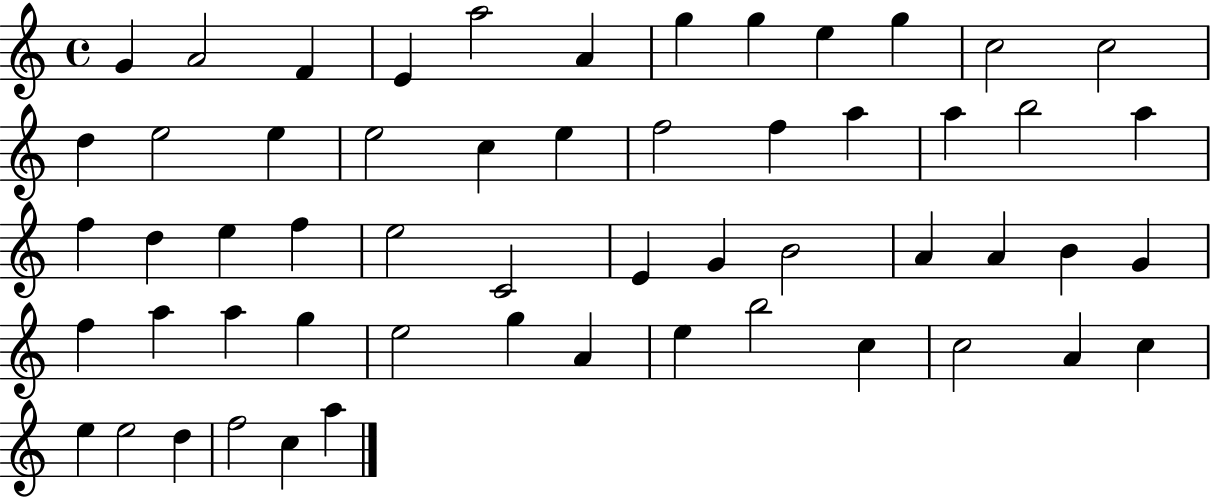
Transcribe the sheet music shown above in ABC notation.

X:1
T:
M:C
L:1/8
K:C
G2 A4 F2 | E2 a4 A2 | g2 g2 e2 g2 | c4 c4 |
d2 e4 e2 | e4 c2 e2 | f4 f2 a2 | a2 b4 a2 |
f2 d2 e2 f2 | e4 C4 | E2 G2 B4 | A2 A2 B2 G2 |
f2 a2 a2 g2 | e4 g2 A2 | e2 b4 c2 | c4 A2 c2 |
e2 e4 d2 | f4 c2 a2 |]